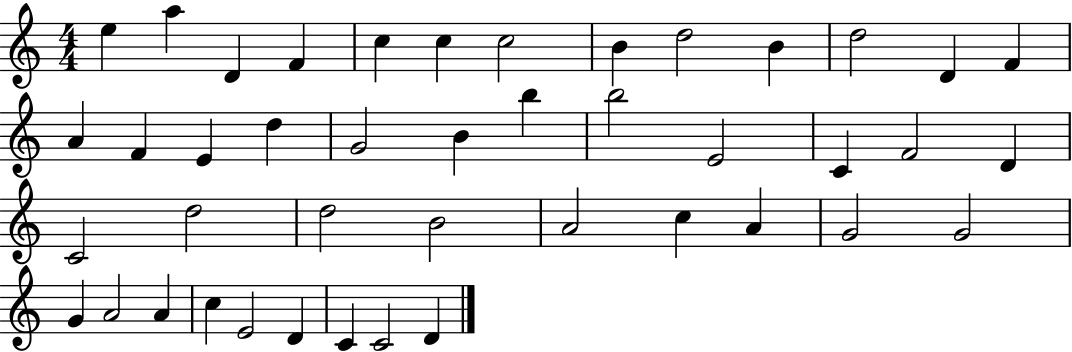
E5/q A5/q D4/q F4/q C5/q C5/q C5/h B4/q D5/h B4/q D5/h D4/q F4/q A4/q F4/q E4/q D5/q G4/h B4/q B5/q B5/h E4/h C4/q F4/h D4/q C4/h D5/h D5/h B4/h A4/h C5/q A4/q G4/h G4/h G4/q A4/h A4/q C5/q E4/h D4/q C4/q C4/h D4/q